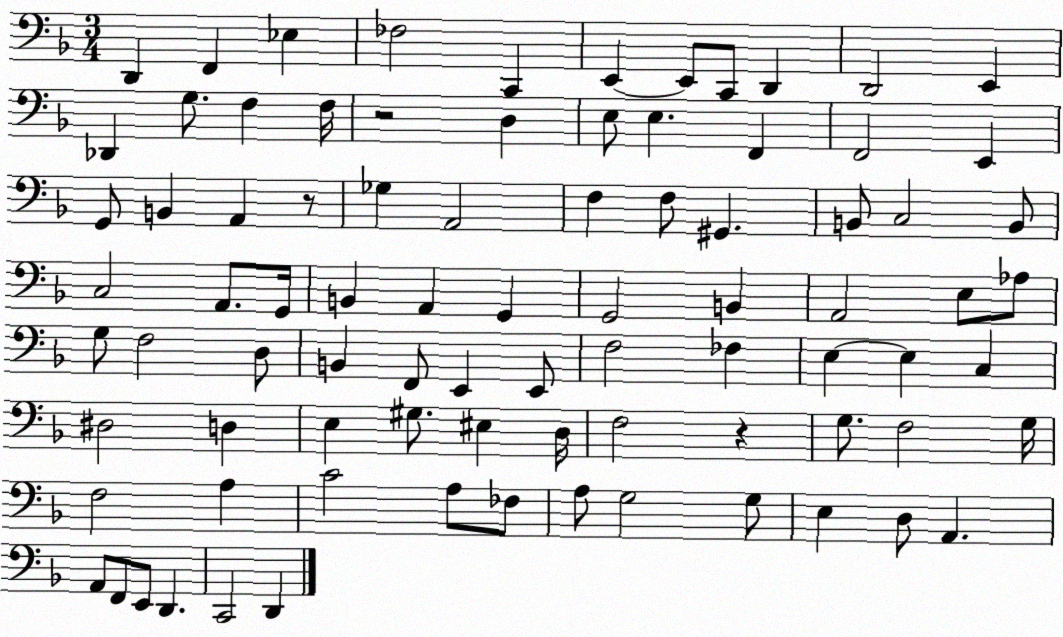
X:1
T:
M:3/4
L:1/8
K:F clef=bass
D,,2 F,,2 _E,2 | _F,4 C,,2 | E,,2- E,, C,, D,,2 | D,,4 E,,2 |
_D,,2 G,3/2 F,2 F,/2 | z4 D,2 | E, E,3 F,,2 | F,,4 E,,2 |
G,, =B,,2 A,,2 z | _G,2 A,,4 | F,2 F, ^G,,3 | =B,, C,4 =B,, |
C,4 A,,3/2 G,,/2 | =B,,2 A,,2 G,,2 | G,,4 =B,,2 | A,,4 E, _A, |
G, F,4 D, | =B,,2 F,, E,,2 E,, | F,4 _F,2 | E,2- E,2 C,2 |
^D,4 =D,2 | E,2 ^G,3/2 ^E,2 D,/2 | F,4 z2 | G,3/2 F,4 G,/2 |
F,4 A,2 | C4 A, _F, | A, G,4 G, | E,2 D, A,,3 |
A,, F,, E,, D,,3 | C,,4 D,,2 |]